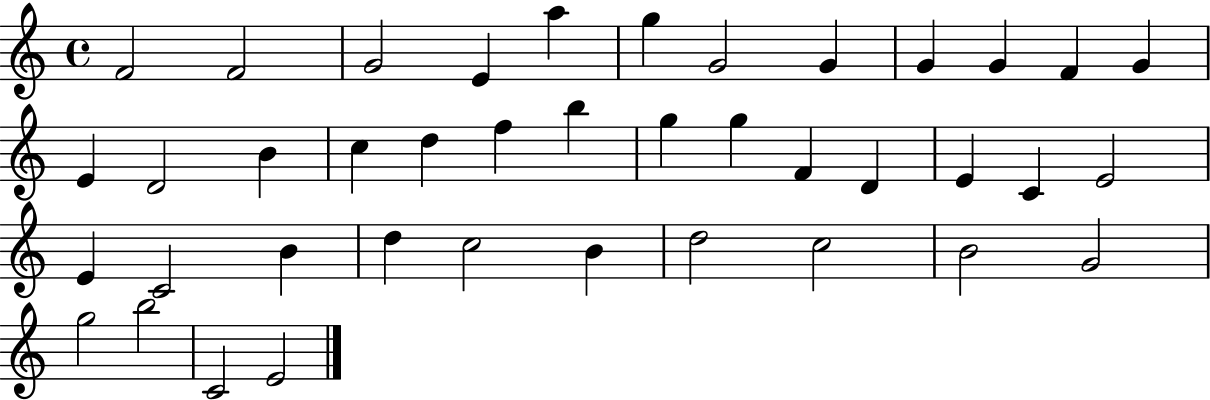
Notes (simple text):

F4/h F4/h G4/h E4/q A5/q G5/q G4/h G4/q G4/q G4/q F4/q G4/q E4/q D4/h B4/q C5/q D5/q F5/q B5/q G5/q G5/q F4/q D4/q E4/q C4/q E4/h E4/q C4/h B4/q D5/q C5/h B4/q D5/h C5/h B4/h G4/h G5/h B5/h C4/h E4/h